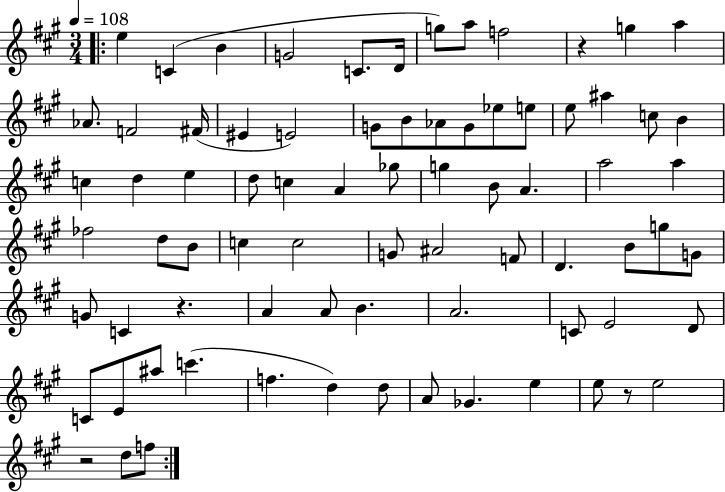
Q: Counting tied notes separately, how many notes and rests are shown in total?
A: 77